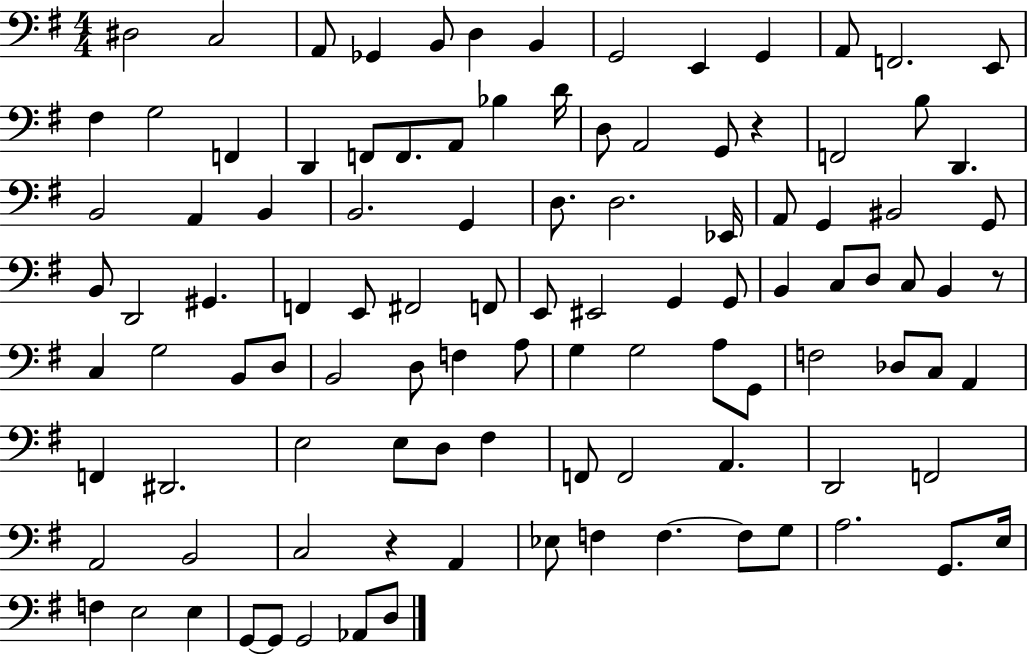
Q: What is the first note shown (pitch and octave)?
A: D#3